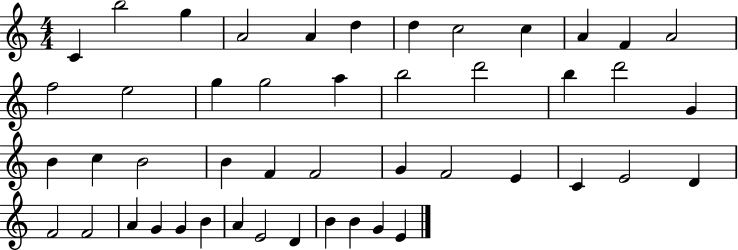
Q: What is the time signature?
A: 4/4